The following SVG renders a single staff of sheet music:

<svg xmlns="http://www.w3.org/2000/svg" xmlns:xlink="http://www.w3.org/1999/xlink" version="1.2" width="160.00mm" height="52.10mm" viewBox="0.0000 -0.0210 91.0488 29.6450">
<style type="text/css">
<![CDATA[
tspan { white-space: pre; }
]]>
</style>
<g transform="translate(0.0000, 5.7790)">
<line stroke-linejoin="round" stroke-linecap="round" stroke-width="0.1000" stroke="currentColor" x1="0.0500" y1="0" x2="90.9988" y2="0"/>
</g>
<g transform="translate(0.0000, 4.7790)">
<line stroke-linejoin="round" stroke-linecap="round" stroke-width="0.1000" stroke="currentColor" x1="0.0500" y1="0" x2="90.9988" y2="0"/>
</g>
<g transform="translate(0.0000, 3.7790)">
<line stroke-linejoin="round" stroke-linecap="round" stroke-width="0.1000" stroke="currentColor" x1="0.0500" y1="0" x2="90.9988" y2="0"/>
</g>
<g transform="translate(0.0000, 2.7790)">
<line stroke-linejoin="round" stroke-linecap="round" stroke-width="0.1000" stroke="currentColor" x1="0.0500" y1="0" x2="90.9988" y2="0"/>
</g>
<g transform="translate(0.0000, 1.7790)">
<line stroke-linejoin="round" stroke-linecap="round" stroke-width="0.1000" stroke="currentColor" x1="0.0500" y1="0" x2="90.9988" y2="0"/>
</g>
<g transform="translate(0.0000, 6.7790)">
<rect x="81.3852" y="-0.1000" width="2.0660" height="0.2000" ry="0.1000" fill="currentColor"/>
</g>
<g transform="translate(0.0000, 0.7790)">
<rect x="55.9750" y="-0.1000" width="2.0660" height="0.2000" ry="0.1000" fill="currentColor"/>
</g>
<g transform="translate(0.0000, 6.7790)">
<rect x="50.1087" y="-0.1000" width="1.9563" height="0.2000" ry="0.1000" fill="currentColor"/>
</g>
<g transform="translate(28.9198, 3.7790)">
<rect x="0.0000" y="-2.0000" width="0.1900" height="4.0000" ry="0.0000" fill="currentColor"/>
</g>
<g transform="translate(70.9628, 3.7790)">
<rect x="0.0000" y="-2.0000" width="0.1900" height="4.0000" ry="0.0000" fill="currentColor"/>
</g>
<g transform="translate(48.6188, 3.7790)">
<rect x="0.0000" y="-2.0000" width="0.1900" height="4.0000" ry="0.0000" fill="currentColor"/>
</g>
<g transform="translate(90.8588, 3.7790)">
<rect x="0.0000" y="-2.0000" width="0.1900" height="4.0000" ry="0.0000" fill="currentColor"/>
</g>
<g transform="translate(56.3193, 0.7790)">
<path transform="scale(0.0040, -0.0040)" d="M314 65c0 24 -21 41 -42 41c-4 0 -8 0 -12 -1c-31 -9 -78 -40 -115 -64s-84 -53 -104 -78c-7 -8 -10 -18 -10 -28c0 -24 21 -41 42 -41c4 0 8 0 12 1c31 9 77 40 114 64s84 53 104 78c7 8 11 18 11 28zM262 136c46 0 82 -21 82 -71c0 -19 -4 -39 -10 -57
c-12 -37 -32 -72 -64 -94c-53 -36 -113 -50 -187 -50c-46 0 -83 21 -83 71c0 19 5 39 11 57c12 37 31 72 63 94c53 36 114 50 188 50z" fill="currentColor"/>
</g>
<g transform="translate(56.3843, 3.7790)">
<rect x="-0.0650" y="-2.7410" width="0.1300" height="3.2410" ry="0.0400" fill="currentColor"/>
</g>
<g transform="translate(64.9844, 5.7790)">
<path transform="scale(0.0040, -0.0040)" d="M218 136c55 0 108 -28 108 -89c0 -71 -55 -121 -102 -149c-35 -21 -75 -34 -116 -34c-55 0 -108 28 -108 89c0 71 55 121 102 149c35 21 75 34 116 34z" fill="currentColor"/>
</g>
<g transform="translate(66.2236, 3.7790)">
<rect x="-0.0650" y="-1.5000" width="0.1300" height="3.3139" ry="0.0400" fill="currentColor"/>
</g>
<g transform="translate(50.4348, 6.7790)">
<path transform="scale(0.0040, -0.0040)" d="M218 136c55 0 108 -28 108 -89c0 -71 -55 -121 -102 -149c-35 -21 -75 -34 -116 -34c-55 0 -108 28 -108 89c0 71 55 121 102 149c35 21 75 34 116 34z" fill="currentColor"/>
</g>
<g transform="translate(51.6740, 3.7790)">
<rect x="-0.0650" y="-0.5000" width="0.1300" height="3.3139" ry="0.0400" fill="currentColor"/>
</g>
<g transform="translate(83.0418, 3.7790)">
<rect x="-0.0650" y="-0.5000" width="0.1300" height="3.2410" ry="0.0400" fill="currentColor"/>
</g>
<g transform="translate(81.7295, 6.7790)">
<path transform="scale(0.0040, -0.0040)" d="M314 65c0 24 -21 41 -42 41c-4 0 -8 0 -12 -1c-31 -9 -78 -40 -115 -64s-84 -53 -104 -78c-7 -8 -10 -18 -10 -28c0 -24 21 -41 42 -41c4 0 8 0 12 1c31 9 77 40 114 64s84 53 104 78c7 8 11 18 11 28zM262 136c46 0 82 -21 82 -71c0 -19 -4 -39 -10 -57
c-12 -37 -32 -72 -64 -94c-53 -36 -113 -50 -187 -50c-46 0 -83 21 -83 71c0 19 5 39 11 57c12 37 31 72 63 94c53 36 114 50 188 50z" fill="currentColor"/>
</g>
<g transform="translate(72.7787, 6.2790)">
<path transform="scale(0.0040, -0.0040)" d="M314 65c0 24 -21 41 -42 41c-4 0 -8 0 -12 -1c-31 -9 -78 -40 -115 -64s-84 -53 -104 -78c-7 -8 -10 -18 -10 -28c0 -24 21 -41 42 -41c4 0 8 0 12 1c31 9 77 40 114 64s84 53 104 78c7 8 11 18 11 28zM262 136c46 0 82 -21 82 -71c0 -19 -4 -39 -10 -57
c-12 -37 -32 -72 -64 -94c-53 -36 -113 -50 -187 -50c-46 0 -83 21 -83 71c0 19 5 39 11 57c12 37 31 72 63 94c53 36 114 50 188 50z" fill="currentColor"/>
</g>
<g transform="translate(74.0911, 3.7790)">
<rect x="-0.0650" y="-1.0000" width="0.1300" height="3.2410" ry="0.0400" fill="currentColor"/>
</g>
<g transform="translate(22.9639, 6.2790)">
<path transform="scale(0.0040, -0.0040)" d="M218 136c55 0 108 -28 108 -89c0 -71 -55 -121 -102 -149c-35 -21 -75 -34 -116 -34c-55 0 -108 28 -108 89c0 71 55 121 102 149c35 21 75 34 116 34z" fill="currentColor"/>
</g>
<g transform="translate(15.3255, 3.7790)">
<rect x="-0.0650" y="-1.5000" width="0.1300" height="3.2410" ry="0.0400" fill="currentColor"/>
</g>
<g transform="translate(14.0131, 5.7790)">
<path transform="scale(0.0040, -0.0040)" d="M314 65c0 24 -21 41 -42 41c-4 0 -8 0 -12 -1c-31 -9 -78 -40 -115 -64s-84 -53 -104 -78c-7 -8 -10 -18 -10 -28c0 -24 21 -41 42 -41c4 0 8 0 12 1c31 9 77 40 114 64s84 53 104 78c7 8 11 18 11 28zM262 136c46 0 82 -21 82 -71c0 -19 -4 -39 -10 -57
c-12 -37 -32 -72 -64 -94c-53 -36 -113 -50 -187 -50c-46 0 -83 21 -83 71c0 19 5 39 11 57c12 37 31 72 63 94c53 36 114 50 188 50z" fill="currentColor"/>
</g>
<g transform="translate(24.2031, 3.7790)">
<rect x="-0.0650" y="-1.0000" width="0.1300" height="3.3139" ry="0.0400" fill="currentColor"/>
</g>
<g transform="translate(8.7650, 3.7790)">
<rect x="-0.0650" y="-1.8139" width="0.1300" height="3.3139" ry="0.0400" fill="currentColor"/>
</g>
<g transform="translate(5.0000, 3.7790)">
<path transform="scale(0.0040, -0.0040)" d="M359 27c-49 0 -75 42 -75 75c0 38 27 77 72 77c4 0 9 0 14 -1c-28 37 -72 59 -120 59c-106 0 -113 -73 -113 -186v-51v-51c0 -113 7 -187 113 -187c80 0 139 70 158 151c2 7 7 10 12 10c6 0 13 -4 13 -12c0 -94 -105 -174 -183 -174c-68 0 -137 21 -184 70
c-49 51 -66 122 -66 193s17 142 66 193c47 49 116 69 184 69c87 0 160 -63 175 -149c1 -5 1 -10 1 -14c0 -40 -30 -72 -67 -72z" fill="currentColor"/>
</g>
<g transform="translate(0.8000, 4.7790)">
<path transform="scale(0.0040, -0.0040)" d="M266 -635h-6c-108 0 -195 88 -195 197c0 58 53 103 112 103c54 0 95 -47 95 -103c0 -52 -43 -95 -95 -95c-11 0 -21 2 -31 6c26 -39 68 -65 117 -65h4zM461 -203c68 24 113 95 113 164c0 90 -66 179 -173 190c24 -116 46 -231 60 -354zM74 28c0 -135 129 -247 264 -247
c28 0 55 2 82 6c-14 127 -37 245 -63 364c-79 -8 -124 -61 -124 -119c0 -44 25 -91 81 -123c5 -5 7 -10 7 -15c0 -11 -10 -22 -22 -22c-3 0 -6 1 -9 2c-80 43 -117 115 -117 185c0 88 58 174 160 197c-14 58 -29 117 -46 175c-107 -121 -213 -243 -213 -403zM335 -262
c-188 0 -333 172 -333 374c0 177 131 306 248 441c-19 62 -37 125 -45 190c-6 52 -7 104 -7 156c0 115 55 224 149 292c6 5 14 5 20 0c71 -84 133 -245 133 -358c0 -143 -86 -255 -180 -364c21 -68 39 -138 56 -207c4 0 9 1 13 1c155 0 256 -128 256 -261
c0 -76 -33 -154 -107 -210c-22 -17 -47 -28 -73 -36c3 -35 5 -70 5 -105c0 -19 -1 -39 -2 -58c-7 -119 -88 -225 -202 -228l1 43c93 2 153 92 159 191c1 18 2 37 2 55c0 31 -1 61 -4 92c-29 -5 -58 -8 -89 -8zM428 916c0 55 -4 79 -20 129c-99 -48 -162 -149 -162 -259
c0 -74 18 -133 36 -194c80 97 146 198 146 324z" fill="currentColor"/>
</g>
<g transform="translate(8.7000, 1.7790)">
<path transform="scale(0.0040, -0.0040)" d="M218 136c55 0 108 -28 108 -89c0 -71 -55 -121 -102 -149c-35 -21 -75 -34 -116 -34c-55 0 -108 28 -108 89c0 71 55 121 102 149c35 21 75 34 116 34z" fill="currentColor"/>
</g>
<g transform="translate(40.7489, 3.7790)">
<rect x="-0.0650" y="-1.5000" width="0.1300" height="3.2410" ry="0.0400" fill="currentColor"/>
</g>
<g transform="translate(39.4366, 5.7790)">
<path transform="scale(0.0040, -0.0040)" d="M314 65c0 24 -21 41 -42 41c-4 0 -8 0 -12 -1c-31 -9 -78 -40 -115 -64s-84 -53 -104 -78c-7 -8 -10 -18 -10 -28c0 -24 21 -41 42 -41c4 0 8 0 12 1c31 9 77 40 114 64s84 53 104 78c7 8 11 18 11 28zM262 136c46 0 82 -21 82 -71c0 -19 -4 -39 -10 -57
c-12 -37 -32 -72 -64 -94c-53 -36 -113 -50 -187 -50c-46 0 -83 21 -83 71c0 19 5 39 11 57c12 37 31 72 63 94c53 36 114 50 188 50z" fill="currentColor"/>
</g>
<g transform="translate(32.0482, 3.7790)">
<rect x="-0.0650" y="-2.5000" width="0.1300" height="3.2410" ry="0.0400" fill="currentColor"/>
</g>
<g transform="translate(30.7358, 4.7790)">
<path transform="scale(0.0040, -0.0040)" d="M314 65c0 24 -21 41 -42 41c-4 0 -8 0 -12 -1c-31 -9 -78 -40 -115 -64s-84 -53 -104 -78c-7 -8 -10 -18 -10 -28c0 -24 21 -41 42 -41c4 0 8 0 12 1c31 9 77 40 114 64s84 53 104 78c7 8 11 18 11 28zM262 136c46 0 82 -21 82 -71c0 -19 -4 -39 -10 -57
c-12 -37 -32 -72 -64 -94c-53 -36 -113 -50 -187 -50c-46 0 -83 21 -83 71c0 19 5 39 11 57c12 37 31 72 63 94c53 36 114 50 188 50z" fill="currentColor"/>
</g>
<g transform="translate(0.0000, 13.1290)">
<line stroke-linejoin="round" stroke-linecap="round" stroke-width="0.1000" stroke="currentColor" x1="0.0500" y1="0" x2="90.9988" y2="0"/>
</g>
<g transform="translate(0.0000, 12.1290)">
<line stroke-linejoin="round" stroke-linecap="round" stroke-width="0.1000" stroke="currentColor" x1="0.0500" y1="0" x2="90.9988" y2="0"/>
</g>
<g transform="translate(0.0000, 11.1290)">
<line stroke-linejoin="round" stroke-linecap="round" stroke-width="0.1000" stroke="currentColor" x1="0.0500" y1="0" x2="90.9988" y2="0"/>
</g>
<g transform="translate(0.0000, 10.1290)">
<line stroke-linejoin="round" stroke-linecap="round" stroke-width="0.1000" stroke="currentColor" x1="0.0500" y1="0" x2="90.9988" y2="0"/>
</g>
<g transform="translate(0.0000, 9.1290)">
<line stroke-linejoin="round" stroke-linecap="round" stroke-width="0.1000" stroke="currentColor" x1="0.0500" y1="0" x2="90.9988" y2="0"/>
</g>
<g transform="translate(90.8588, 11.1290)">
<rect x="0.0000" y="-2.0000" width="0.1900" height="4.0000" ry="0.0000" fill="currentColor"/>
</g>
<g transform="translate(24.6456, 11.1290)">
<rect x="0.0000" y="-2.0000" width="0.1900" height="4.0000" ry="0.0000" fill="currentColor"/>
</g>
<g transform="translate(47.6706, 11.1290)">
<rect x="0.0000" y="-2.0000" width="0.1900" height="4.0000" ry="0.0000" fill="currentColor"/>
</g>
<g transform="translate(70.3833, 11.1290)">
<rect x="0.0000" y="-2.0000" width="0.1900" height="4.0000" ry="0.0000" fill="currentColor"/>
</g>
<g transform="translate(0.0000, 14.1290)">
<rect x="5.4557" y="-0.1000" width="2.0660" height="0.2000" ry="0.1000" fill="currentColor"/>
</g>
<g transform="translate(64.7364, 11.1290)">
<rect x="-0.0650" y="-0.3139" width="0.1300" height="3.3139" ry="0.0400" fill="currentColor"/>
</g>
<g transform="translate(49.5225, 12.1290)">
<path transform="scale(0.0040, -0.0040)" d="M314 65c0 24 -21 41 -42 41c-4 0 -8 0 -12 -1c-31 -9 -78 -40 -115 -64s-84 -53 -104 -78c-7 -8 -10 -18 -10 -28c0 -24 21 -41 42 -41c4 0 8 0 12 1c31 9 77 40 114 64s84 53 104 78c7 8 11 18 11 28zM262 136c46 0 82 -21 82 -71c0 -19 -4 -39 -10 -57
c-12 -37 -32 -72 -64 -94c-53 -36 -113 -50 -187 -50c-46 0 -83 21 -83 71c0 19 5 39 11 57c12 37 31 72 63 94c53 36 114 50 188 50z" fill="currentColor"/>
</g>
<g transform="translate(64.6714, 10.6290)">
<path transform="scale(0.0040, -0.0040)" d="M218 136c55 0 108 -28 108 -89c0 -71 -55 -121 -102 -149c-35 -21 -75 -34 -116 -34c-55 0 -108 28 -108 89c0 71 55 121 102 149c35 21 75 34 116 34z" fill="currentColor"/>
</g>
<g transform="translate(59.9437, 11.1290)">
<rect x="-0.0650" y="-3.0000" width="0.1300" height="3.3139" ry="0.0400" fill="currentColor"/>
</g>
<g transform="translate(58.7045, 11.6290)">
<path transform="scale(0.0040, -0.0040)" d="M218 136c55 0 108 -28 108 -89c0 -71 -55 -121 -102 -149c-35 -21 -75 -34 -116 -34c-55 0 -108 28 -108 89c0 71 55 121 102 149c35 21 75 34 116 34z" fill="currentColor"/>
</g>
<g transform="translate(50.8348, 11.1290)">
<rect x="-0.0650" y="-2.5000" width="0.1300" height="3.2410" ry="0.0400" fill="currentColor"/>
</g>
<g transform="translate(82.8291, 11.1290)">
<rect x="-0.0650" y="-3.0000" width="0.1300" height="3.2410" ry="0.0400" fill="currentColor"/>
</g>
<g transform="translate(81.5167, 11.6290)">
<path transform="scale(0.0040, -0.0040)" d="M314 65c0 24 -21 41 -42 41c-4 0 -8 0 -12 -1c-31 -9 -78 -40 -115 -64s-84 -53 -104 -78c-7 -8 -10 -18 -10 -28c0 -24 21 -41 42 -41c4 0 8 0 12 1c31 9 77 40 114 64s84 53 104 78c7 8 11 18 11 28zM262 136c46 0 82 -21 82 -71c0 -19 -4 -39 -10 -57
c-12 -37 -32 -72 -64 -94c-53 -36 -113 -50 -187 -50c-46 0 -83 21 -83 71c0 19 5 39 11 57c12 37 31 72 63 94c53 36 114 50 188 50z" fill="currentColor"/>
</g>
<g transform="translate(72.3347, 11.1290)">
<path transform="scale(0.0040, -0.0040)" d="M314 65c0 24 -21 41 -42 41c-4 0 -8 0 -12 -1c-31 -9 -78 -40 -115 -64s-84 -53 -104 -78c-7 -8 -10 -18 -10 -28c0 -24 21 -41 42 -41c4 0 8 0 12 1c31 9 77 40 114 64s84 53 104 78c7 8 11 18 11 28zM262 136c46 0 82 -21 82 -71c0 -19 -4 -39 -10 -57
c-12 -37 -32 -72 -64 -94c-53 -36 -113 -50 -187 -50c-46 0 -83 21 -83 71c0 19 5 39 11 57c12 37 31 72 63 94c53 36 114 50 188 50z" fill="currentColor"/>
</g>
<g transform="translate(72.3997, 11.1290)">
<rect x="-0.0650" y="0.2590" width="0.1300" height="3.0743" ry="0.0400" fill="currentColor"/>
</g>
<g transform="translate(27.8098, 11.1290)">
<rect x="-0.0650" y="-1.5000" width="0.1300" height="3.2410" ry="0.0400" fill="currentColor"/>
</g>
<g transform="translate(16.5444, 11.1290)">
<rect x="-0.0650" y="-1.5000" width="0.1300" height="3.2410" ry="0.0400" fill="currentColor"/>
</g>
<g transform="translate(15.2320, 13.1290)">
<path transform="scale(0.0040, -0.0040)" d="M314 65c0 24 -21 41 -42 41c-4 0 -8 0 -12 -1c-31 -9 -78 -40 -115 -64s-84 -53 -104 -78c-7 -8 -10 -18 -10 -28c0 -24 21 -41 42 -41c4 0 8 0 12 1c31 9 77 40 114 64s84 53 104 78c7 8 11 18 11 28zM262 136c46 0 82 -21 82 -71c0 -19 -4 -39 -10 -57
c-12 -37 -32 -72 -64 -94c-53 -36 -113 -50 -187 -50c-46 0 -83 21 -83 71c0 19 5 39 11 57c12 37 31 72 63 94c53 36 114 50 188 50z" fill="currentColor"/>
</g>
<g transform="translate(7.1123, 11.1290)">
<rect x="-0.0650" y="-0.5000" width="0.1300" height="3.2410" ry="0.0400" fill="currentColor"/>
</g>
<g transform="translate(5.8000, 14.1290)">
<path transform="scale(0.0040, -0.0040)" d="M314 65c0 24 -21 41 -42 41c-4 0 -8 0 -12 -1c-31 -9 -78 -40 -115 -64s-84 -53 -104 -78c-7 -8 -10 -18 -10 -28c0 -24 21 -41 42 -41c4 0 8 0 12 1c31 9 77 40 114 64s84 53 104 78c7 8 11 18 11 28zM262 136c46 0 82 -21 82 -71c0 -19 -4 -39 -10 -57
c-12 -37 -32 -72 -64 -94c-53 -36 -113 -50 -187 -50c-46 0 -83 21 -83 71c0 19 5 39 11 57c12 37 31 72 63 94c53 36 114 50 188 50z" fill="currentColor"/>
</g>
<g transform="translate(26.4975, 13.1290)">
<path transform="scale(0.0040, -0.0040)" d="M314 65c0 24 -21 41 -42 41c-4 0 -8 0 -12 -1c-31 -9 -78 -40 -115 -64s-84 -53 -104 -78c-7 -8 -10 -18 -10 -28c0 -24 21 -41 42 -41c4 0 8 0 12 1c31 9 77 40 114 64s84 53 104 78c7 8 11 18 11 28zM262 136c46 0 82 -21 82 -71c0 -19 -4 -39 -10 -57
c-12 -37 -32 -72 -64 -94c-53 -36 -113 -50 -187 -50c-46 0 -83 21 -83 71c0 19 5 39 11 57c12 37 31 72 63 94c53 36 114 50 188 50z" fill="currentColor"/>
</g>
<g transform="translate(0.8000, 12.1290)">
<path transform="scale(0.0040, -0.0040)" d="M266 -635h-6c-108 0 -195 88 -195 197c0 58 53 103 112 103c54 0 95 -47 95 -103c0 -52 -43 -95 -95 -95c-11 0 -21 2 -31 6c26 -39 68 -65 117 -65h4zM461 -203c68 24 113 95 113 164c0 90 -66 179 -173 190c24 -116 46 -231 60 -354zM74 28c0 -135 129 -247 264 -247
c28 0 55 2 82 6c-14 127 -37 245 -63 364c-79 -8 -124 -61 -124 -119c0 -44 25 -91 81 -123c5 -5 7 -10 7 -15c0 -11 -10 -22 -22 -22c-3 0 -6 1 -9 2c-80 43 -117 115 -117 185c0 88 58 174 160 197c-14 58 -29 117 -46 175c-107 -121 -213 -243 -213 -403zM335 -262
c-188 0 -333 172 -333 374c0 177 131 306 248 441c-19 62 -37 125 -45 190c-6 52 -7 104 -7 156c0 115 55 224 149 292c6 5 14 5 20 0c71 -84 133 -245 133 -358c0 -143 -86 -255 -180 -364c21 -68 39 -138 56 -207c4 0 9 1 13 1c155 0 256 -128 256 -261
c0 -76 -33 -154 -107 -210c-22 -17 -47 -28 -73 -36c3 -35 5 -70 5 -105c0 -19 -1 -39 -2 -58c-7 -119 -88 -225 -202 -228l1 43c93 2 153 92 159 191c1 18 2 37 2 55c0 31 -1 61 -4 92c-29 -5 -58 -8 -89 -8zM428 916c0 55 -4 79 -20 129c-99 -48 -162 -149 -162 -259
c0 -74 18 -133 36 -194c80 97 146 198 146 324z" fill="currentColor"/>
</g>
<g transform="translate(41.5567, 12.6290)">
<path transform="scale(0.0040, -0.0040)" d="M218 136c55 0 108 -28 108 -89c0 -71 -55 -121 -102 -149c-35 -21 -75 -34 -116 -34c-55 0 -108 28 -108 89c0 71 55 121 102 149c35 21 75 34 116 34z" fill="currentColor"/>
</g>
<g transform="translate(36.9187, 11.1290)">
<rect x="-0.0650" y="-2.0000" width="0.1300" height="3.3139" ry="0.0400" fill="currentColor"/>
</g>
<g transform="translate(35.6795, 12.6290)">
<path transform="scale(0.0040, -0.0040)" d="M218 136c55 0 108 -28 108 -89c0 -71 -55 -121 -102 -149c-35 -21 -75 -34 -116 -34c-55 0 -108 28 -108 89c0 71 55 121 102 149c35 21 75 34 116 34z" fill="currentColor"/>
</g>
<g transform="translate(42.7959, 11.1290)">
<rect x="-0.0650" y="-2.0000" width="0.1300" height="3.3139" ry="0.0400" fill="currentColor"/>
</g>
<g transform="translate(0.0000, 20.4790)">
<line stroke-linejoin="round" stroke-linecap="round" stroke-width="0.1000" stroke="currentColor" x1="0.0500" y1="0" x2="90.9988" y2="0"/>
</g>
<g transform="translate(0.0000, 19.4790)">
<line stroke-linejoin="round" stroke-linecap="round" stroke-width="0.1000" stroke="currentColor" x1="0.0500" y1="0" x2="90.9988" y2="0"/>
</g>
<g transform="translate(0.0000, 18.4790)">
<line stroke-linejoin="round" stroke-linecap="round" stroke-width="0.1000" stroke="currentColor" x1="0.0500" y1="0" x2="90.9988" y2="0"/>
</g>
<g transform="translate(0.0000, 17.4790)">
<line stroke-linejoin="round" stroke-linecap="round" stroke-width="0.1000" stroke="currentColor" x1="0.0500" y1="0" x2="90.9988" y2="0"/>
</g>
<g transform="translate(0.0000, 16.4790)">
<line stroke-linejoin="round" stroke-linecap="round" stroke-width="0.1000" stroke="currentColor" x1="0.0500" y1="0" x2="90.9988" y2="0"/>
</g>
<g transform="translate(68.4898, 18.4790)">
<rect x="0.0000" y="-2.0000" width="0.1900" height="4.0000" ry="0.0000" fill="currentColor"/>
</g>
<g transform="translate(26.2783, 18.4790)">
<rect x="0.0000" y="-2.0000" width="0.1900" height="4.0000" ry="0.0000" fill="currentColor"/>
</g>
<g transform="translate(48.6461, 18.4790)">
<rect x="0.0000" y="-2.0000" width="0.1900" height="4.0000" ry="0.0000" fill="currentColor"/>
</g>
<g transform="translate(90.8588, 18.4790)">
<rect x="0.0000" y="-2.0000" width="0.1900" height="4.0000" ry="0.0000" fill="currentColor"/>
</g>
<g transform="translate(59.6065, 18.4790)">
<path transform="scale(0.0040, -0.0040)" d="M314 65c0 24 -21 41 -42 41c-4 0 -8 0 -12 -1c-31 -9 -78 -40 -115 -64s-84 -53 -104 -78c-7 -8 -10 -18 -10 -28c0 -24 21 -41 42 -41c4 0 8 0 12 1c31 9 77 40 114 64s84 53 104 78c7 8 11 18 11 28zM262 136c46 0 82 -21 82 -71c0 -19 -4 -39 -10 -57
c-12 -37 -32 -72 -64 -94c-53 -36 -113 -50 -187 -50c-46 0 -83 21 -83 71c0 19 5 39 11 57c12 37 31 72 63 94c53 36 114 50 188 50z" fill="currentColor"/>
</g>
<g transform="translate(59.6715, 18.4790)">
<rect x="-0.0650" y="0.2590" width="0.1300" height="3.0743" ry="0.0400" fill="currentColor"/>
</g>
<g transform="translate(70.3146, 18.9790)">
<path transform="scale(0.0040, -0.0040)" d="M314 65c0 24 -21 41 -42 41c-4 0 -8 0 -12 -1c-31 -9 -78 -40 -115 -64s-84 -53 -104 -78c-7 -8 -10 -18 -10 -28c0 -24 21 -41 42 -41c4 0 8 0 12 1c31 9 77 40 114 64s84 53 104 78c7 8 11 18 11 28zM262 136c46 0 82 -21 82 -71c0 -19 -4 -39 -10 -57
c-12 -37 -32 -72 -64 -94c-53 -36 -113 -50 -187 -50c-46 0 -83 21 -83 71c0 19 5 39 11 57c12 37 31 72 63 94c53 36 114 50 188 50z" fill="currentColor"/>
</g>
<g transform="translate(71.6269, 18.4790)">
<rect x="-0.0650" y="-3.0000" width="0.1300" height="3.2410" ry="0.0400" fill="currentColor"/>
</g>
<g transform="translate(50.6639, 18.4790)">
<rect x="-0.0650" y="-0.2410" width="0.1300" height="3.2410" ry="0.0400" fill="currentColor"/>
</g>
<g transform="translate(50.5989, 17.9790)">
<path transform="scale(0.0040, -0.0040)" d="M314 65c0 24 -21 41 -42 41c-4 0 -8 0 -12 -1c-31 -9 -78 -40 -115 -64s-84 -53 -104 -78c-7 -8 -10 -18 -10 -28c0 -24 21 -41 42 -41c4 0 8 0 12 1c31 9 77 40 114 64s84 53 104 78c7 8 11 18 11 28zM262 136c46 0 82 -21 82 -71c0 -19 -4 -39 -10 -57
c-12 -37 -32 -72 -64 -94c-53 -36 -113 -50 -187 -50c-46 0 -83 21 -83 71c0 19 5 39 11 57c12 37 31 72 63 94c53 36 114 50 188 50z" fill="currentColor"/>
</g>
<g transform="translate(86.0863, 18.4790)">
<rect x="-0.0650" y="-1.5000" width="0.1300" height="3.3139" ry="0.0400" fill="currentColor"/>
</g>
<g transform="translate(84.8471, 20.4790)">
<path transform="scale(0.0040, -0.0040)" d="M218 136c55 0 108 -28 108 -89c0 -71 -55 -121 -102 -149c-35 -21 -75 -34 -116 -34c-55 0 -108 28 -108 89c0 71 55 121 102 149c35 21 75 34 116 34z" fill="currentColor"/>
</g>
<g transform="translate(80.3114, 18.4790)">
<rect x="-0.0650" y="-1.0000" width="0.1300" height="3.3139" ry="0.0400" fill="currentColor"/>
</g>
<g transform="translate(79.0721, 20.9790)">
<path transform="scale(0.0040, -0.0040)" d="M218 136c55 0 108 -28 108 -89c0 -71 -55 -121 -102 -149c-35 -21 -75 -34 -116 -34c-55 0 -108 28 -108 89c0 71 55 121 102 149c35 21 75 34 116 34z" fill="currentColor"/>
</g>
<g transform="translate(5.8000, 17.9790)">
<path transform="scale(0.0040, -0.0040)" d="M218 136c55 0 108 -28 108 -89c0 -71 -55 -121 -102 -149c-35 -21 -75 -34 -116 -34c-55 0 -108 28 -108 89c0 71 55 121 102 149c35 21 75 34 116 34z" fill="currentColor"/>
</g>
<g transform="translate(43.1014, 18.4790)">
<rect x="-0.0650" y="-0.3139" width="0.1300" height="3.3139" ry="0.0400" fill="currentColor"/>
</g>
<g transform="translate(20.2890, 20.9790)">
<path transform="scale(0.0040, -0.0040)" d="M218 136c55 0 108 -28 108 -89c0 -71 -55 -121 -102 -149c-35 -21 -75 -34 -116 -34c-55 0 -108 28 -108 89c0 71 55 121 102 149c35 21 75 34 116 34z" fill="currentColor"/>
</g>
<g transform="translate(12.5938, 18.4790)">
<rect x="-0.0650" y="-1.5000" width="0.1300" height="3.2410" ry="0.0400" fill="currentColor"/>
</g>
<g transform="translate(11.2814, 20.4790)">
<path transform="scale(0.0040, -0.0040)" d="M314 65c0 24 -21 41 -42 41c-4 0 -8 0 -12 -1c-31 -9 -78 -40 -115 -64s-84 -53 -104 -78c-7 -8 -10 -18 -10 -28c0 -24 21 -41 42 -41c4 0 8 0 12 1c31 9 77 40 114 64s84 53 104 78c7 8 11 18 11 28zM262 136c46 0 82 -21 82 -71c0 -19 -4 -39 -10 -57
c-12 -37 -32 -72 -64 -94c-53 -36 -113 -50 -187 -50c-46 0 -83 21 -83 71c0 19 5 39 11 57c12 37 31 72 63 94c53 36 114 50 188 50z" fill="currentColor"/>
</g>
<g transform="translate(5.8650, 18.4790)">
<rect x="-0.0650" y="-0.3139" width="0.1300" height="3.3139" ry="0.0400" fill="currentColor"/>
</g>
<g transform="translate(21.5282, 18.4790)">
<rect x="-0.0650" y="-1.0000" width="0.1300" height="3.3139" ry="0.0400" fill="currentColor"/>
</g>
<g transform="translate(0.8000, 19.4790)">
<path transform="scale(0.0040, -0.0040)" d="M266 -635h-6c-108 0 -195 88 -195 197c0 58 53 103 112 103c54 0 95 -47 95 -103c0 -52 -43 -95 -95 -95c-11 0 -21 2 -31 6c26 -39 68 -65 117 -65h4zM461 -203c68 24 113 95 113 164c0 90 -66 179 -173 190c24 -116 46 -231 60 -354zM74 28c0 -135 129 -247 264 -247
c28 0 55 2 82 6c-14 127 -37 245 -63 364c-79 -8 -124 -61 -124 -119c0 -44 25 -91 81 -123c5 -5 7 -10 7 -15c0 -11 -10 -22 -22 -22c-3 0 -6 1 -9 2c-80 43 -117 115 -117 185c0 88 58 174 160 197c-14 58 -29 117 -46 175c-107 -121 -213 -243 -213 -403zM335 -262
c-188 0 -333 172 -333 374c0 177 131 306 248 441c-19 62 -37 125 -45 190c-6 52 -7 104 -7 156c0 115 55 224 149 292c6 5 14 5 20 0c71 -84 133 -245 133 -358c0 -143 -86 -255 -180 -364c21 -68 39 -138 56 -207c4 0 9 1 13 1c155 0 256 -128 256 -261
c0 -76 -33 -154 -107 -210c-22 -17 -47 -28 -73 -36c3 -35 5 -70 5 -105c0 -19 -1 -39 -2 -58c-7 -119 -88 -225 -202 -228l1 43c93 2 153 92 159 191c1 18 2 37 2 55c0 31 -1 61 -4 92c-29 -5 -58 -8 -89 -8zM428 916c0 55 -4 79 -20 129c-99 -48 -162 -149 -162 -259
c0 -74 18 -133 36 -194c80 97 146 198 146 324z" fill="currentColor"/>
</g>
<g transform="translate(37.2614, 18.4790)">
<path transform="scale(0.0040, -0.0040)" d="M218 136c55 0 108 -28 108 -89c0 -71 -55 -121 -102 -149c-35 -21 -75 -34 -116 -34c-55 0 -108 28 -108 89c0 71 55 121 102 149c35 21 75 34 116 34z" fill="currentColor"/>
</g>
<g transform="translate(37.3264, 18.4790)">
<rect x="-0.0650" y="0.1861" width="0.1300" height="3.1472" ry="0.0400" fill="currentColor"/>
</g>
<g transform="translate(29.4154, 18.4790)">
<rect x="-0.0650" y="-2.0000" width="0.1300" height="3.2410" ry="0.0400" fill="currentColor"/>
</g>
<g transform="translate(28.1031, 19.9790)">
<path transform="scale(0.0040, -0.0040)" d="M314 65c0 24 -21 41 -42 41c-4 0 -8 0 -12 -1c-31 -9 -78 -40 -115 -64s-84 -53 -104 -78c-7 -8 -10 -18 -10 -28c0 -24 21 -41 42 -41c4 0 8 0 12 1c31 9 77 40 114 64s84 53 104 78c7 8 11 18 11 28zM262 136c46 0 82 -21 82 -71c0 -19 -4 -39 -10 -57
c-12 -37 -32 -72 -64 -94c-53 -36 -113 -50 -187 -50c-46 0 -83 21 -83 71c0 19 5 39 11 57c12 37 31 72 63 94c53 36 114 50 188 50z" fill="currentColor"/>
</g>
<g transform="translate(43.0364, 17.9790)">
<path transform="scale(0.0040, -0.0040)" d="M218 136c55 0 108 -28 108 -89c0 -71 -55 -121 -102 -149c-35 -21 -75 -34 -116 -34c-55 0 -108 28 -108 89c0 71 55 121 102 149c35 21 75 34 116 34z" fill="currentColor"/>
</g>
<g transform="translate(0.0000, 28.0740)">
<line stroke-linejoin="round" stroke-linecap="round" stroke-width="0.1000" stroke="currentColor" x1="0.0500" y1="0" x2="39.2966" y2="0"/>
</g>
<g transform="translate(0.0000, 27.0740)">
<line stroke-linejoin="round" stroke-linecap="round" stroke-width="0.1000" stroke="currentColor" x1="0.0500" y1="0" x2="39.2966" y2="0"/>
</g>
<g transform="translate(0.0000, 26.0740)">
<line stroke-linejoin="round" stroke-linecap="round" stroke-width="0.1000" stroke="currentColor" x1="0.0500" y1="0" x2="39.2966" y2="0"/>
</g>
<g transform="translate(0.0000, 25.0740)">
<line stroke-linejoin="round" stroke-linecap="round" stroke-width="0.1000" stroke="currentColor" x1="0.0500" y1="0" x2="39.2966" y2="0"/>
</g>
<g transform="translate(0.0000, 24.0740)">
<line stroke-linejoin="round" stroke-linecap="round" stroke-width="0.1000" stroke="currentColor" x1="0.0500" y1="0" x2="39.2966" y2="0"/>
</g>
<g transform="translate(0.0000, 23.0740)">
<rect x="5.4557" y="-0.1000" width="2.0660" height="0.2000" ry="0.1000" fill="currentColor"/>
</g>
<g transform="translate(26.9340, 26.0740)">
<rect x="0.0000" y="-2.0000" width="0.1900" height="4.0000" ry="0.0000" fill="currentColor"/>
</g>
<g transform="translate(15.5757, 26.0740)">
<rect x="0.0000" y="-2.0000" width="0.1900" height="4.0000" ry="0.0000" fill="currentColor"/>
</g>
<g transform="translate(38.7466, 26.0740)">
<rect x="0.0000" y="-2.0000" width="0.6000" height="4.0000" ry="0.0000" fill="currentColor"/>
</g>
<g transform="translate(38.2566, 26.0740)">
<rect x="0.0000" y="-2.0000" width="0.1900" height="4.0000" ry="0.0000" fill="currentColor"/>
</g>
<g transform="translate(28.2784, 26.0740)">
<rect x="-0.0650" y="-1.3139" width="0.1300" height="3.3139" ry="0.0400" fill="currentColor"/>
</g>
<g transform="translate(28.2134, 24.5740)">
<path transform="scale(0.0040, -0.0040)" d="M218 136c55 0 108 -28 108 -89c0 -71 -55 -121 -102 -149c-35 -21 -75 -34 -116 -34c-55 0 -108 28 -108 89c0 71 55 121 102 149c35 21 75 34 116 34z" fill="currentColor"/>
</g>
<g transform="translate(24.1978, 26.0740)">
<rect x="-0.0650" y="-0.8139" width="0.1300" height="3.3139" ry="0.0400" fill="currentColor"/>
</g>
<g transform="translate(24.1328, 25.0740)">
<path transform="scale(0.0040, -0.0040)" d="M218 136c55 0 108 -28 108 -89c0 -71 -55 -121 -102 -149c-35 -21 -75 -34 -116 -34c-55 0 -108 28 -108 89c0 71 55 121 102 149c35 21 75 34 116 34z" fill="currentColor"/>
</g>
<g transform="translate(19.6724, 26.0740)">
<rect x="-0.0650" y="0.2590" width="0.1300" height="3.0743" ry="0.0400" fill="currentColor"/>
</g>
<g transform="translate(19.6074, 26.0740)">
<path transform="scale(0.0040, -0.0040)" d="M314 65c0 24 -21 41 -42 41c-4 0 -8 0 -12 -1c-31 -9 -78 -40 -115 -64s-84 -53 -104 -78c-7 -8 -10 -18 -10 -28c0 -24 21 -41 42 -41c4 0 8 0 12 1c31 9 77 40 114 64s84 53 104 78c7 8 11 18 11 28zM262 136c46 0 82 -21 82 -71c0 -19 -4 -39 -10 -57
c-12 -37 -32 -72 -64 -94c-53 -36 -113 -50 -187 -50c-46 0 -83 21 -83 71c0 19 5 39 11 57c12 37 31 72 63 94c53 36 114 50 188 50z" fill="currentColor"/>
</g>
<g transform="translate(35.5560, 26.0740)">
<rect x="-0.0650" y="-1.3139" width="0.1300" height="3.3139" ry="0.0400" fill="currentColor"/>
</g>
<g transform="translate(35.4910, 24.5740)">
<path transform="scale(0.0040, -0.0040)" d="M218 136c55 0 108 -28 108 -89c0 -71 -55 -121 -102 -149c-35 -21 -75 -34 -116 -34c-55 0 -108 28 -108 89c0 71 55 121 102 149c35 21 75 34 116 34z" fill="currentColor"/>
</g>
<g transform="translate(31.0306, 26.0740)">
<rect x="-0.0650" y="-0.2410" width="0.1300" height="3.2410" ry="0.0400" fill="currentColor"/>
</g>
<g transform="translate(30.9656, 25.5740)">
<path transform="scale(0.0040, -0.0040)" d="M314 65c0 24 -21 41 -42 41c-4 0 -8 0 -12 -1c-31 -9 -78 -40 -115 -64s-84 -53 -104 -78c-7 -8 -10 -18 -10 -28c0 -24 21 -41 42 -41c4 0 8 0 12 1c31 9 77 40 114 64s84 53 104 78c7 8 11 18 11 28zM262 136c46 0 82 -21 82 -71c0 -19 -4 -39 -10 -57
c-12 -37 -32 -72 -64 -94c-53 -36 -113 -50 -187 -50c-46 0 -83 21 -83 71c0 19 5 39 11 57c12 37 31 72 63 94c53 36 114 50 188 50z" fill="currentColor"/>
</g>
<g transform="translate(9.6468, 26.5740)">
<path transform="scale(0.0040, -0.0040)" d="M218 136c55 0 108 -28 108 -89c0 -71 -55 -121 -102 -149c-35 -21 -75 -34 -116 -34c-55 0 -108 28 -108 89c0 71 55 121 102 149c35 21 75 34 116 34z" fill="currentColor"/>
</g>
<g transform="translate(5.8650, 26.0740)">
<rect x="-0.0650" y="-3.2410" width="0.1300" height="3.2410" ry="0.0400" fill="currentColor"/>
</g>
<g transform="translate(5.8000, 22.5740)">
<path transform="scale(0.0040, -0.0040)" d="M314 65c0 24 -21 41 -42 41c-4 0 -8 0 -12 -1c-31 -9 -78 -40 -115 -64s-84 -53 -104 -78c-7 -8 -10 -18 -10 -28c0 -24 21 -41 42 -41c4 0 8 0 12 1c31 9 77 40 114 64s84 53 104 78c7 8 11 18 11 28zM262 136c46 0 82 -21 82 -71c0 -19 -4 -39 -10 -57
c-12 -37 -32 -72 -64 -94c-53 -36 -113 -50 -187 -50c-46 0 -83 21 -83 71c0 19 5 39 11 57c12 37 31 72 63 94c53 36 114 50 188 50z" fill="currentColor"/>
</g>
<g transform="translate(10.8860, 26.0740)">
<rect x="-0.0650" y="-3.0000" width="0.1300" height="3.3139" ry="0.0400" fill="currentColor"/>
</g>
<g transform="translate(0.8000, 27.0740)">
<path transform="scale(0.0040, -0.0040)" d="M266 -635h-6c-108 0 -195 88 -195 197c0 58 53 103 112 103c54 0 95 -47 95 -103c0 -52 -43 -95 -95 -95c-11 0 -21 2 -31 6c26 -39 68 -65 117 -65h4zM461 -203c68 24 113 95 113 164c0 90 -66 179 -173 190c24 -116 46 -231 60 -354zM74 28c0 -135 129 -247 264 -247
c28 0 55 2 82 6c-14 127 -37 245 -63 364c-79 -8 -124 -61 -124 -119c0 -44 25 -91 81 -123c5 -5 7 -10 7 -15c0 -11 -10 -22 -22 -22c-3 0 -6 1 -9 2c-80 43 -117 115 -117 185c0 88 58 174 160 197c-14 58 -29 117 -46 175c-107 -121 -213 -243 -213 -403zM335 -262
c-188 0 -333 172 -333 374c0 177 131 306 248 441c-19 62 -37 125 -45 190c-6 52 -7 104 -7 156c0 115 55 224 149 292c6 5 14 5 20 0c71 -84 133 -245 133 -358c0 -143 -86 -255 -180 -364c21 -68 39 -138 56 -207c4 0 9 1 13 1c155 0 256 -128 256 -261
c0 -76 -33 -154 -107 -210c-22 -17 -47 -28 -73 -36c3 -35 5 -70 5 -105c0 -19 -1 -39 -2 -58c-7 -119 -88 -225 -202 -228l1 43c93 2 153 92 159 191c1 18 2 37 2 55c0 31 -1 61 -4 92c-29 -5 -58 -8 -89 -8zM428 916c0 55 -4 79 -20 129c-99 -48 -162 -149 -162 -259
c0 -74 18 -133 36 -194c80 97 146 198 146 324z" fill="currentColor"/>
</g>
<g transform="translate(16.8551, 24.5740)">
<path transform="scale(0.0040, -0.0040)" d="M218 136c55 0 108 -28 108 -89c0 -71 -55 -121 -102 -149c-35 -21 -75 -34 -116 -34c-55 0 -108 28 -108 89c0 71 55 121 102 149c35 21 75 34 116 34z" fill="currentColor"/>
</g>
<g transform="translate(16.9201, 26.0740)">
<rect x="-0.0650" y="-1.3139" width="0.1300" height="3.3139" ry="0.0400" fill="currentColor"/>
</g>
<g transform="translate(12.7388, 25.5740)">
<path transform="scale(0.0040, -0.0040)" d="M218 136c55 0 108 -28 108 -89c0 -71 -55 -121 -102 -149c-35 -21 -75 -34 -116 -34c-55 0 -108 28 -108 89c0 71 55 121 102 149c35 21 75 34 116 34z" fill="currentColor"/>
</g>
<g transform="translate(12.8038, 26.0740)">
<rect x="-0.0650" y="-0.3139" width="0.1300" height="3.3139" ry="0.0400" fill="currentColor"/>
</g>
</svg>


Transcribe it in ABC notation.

X:1
T:
M:C
L:1/8
K:C
f2 E4 D2 | G4 E4 | C2 a4 E2 | D4 C4 |
C4 E4 | E4 F2 F2 | G4 A2 c2 | B4 A4 |
c2 E4 D2 | F4 B2 c2 | c4 B4 | A4 D2 E2 |
b4 A2 c2 | e2 B4 d2 | e2 c4 e2 |]